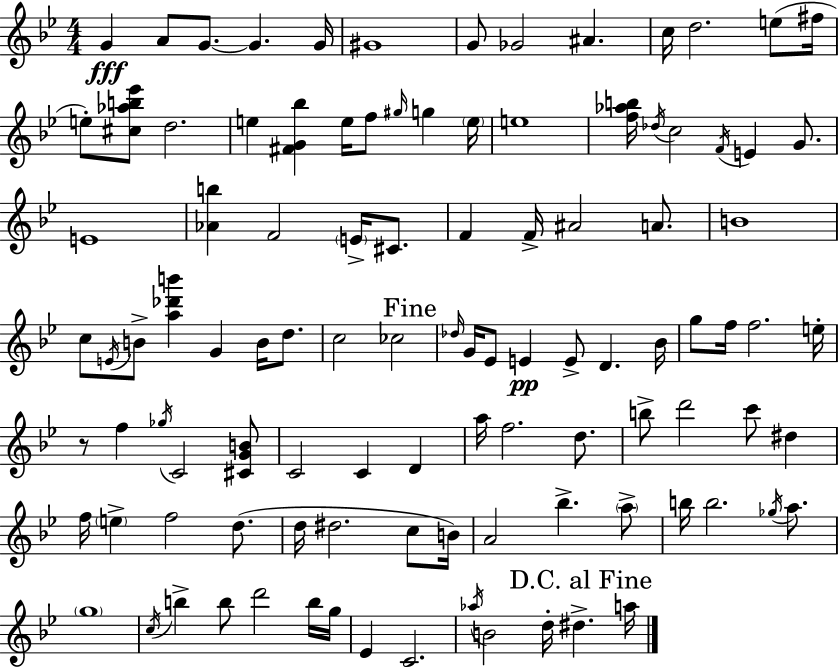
G4/q A4/e G4/e. G4/q. G4/s G#4/w G4/e Gb4/h A#4/q. C5/s D5/h. E5/e F#5/s E5/e [C#5,Ab5,B5,Eb6]/e D5/h. E5/q [F#4,G4,Bb5]/q E5/s F5/e {G#5/s} G5/q E5/s E5/w [F5,Ab5,B5]/s {Db5/s} C5/h {F4/s} E4/q G4/e. E4/w [Ab4,B5]/q F4/h E4/s C#4/e. F4/q F4/s A#4/h A4/e. B4/w C5/e {E4/s} B4/e [A5,Db6,B6]/q G4/q B4/s D5/e. C5/h Cb5/h {Db5/s} G4/s Eb4/e E4/q E4/e D4/q. Bb4/s G5/e F5/s F5/h. E5/s R/e F5/q {Gb5/s} C4/h [C#4,G4,B4]/e C4/h C4/q D4/q A5/s F5/h. D5/e. B5/e D6/h C6/e D#5/q F5/s E5/q F5/h D5/e. D5/s D#5/h. C5/e B4/s A4/h Bb5/q. A5/e B5/s B5/h. {Gb5/s} A5/e. G5/w {C5/s} B5/q B5/e D6/h B5/s G5/s Eb4/q C4/h. {Ab5/s} B4/h D5/s D#5/q. A5/s